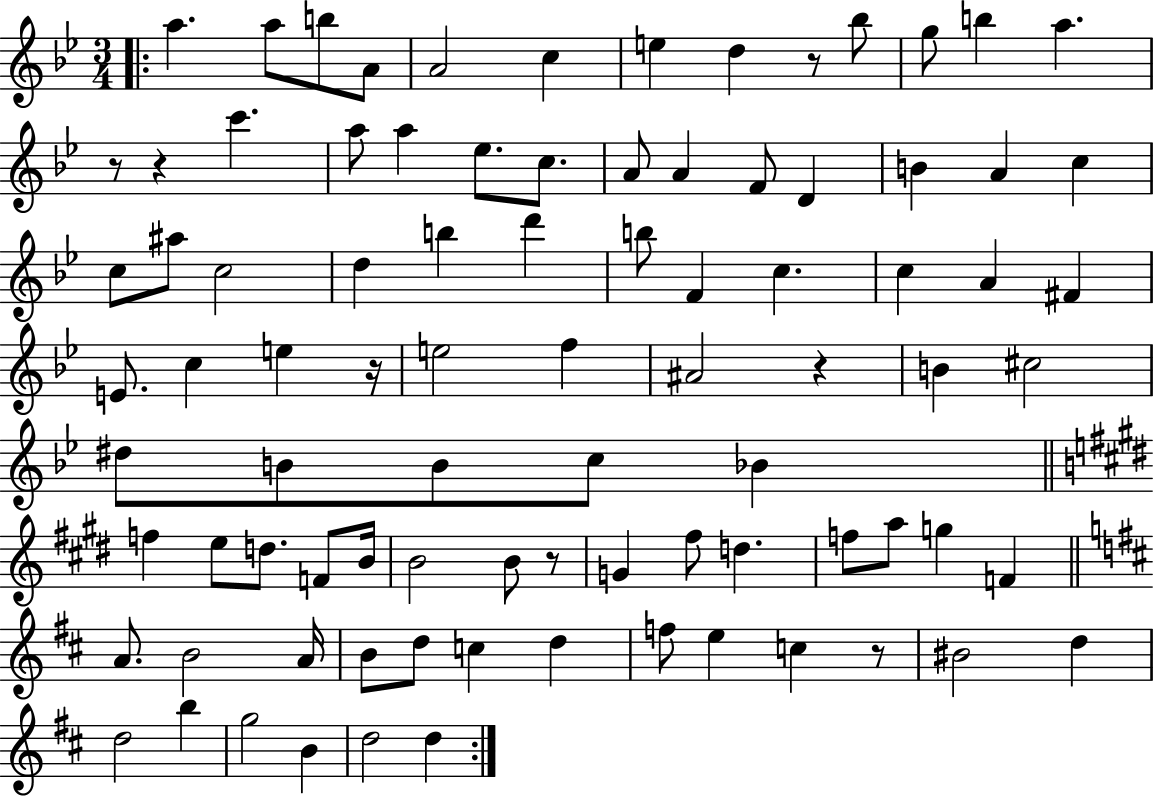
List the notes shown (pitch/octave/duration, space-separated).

A5/q. A5/e B5/e A4/e A4/h C5/q E5/q D5/q R/e Bb5/e G5/e B5/q A5/q. R/e R/q C6/q. A5/e A5/q Eb5/e. C5/e. A4/e A4/q F4/e D4/q B4/q A4/q C5/q C5/e A#5/e C5/h D5/q B5/q D6/q B5/e F4/q C5/q. C5/q A4/q F#4/q E4/e. C5/q E5/q R/s E5/h F5/q A#4/h R/q B4/q C#5/h D#5/e B4/e B4/e C5/e Bb4/q F5/q E5/e D5/e. F4/e B4/s B4/h B4/e R/e G4/q F#5/e D5/q. F5/e A5/e G5/q F4/q A4/e. B4/h A4/s B4/e D5/e C5/q D5/q F5/e E5/q C5/q R/e B#4/h D5/q D5/h B5/q G5/h B4/q D5/h D5/q